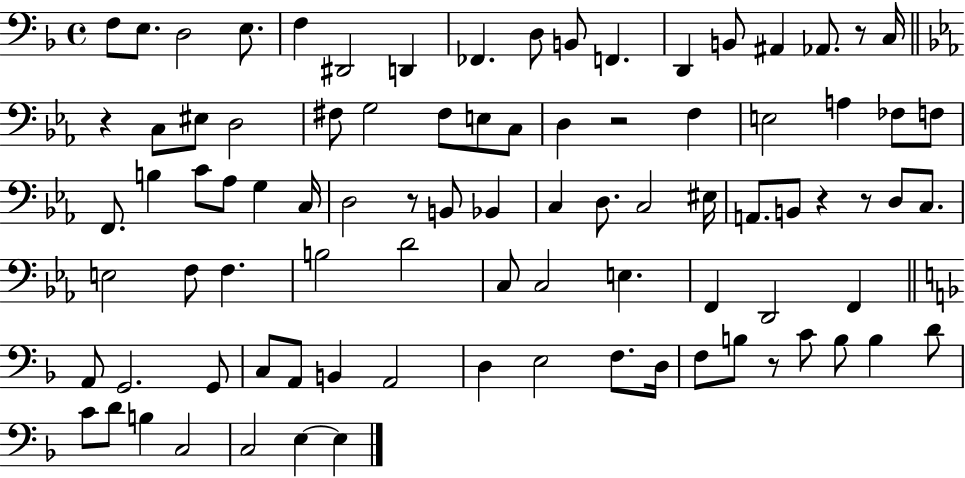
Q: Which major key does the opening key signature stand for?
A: F major